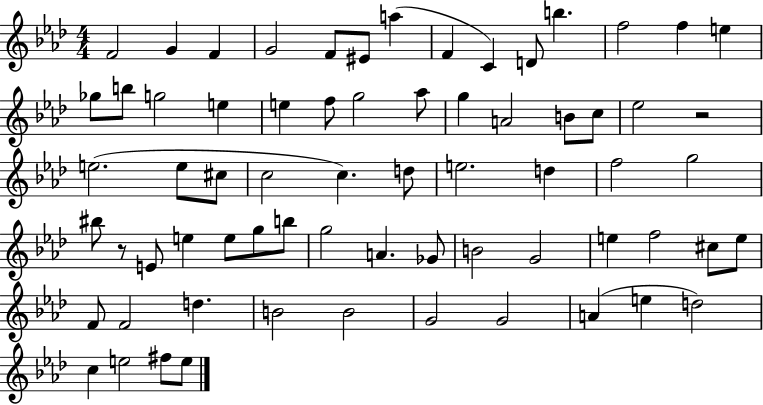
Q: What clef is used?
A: treble